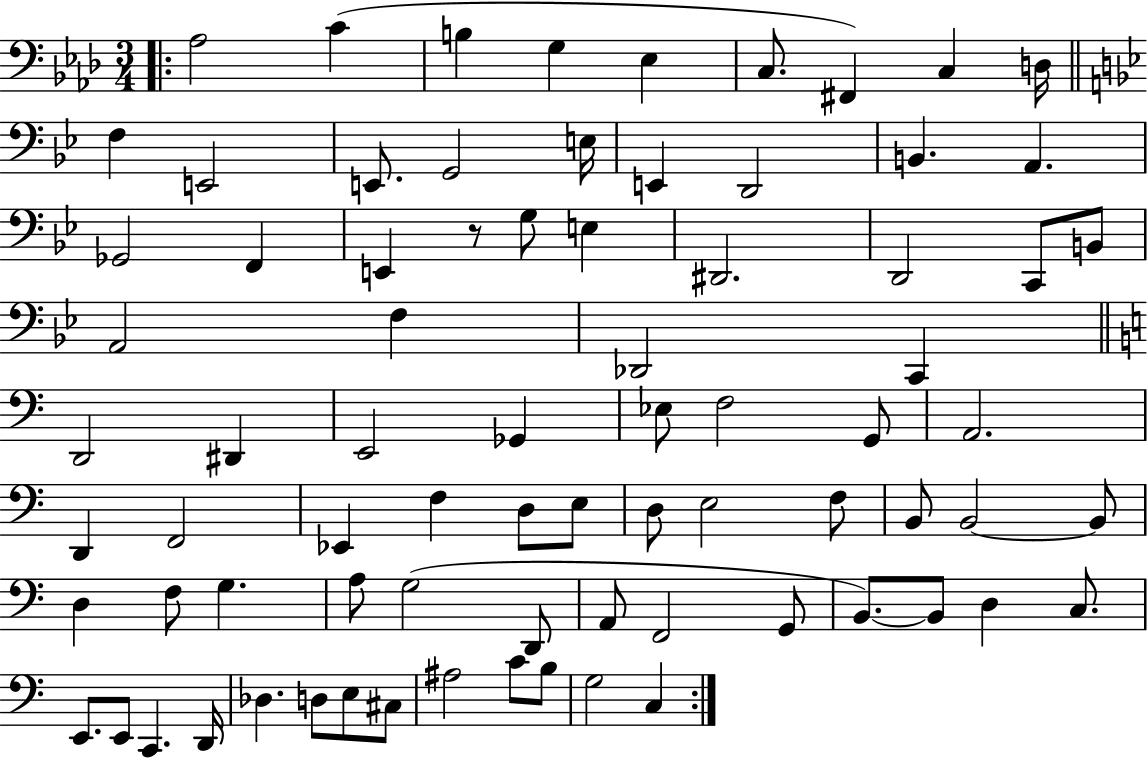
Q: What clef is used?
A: bass